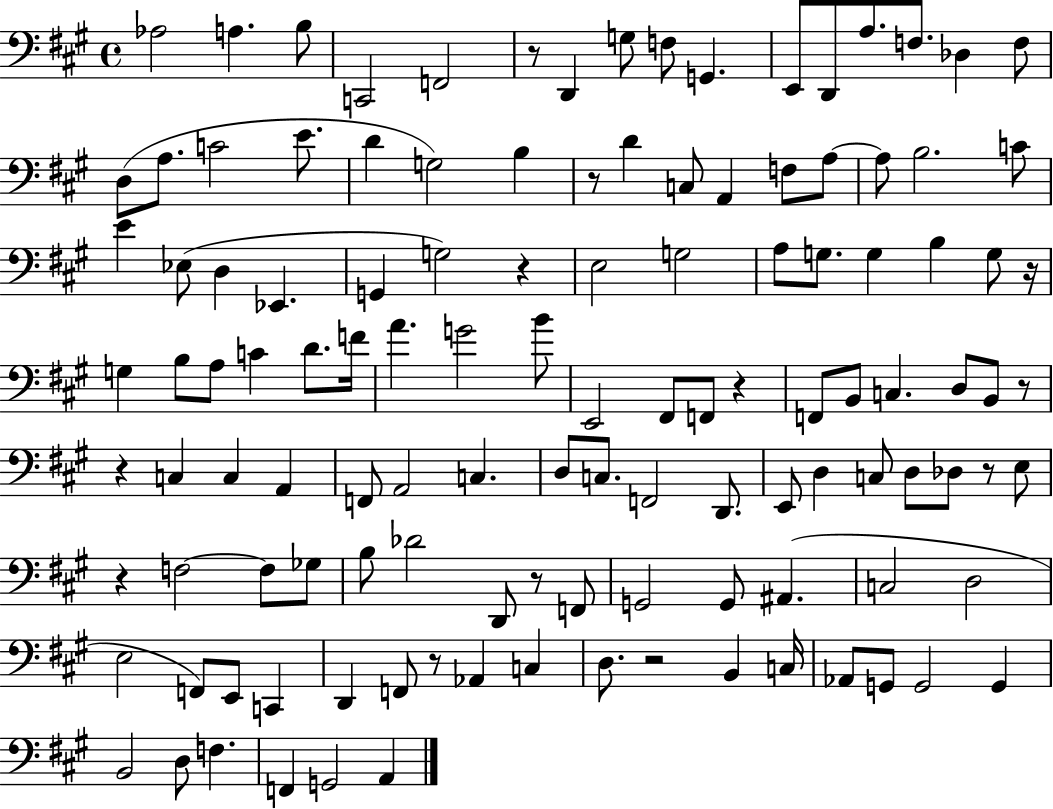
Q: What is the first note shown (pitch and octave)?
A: Ab3